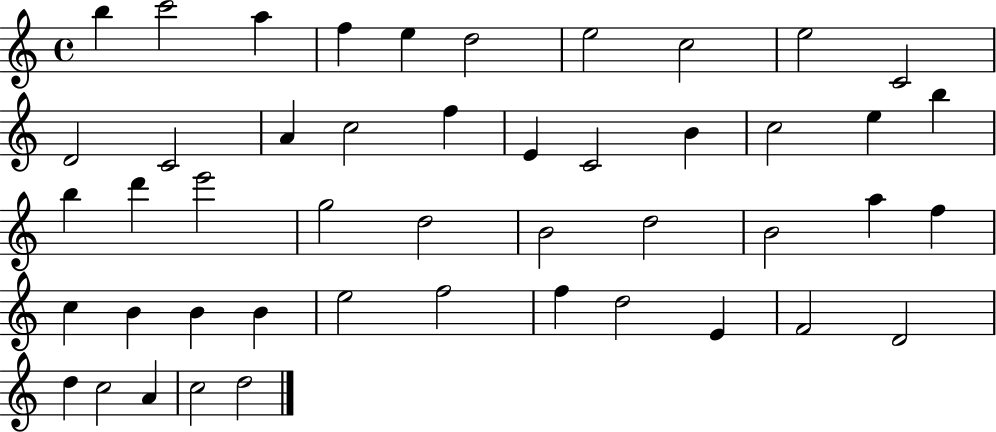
X:1
T:
M:C
L:1/8
K:C
b2 c'4 a2 | f2 e2 d4 | e4 c4 | e4 C4 |
D4 C4 | A2 c4 f2 | E2 C4 B2 | c4 e2 b2 |
b2 d'2 e'4 | g4 d4 | B4 d4 | B4 a2 f2 |
c2 B2 B2 B2 | e4 f4 | f2 d4 E2 | F4 D4 |
d2 c4 A2 | c4 d4 |]